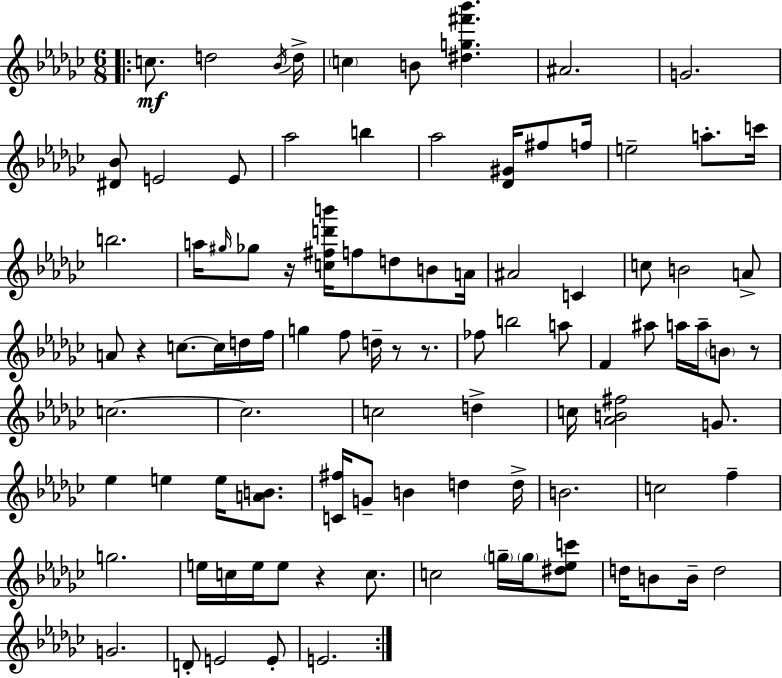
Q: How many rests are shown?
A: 6